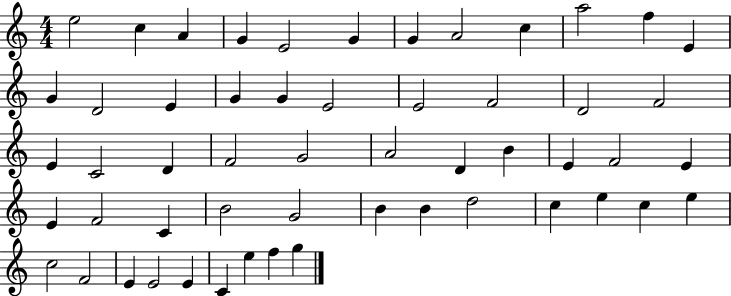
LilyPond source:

{
  \clef treble
  \numericTimeSignature
  \time 4/4
  \key c \major
  e''2 c''4 a'4 | g'4 e'2 g'4 | g'4 a'2 c''4 | a''2 f''4 e'4 | \break g'4 d'2 e'4 | g'4 g'4 e'2 | e'2 f'2 | d'2 f'2 | \break e'4 c'2 d'4 | f'2 g'2 | a'2 d'4 b'4 | e'4 f'2 e'4 | \break e'4 f'2 c'4 | b'2 g'2 | b'4 b'4 d''2 | c''4 e''4 c''4 e''4 | \break c''2 f'2 | e'4 e'2 e'4 | c'4 e''4 f''4 g''4 | \bar "|."
}